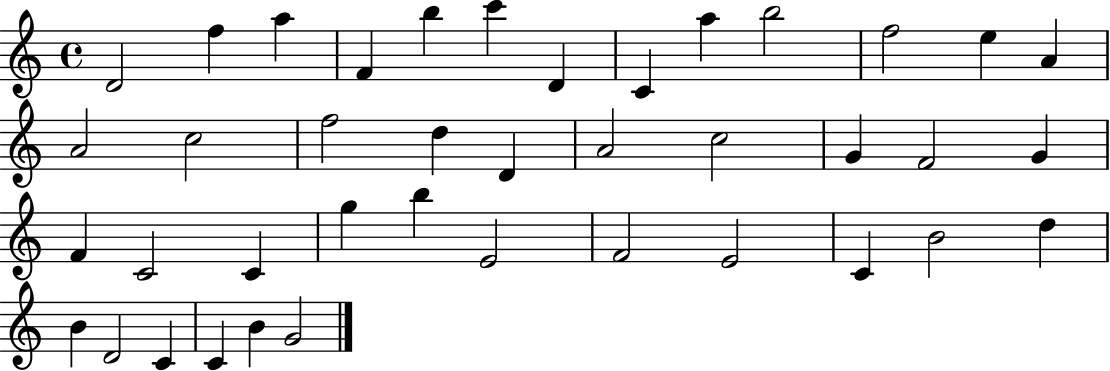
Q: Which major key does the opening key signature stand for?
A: C major